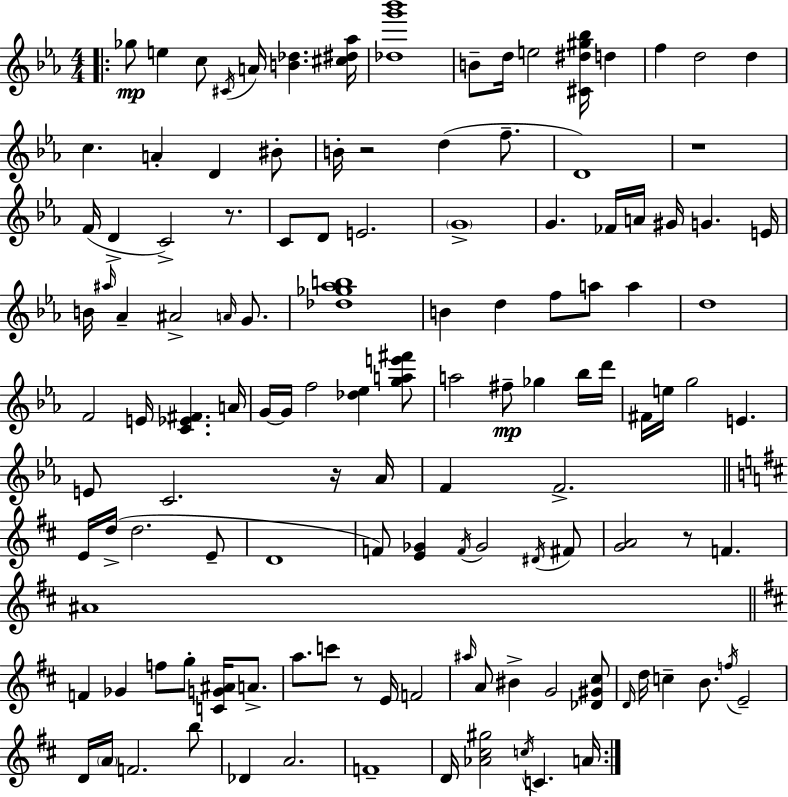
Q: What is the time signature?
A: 4/4